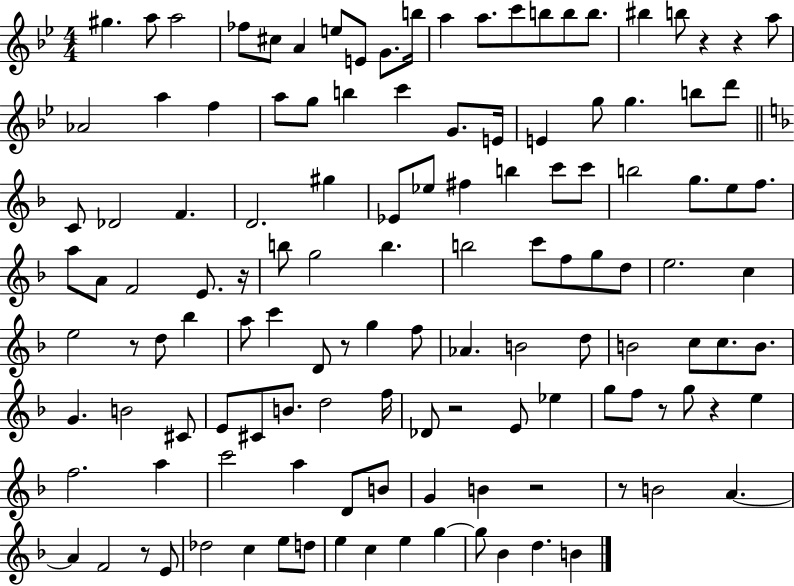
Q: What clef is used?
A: treble